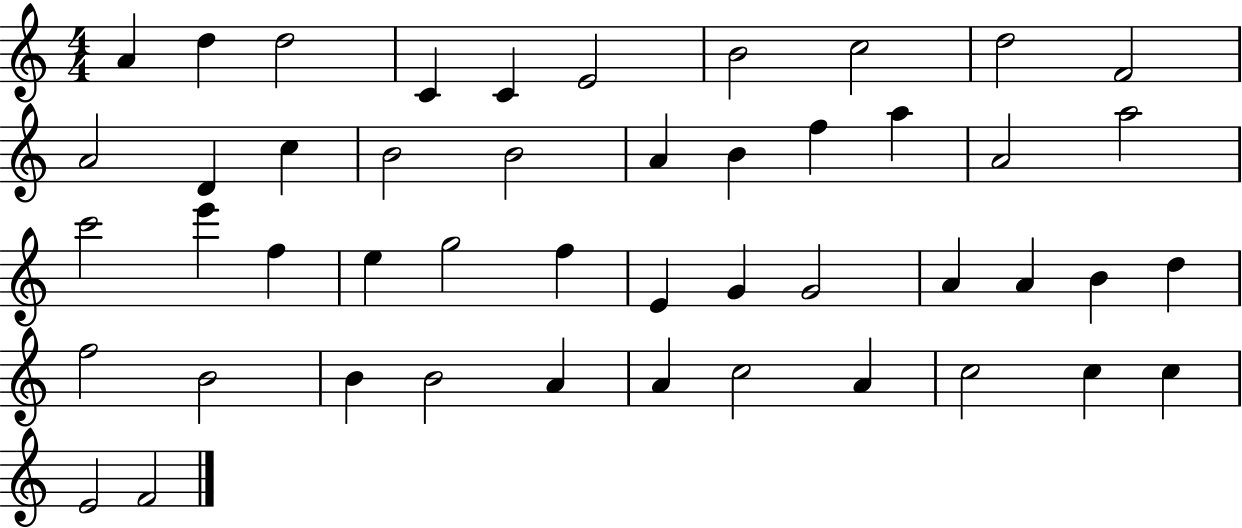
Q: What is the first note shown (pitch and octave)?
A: A4